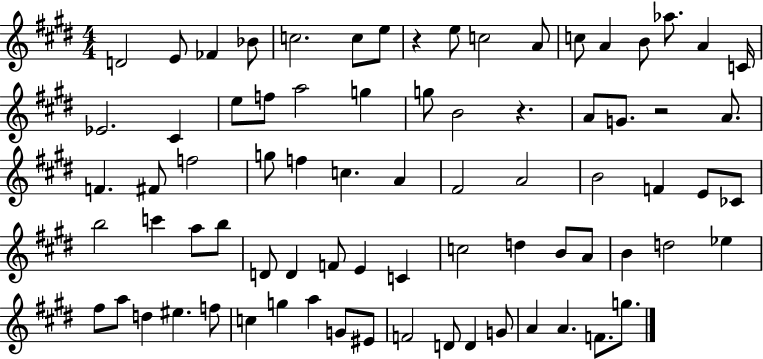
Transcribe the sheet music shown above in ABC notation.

X:1
T:
M:4/4
L:1/8
K:E
=D4 E _F2 _B | =c6 =c e | z2 e =c4 A | =c A2 B _a3/2 =A2 =C/2 |
_E6 C2 | e =f a4 =g2 | =g B4 z3 | A =G3/2 z4 A3/2 |
=F3 ^F =f4 | =g =f2 =c3 A2 | F4 A4 | B4 =F2 E _C |
b4 =c'2 a b | =D =D2 =F E2 =C2 | =c4 =d2 B A | B2 =d4 _e2 |
f a =d2 ^e3 =f | =c2 =g2 a2 =G ^E | =F4 =D =D2 =G | A2 A3 =F3/2 =g3/2 |]